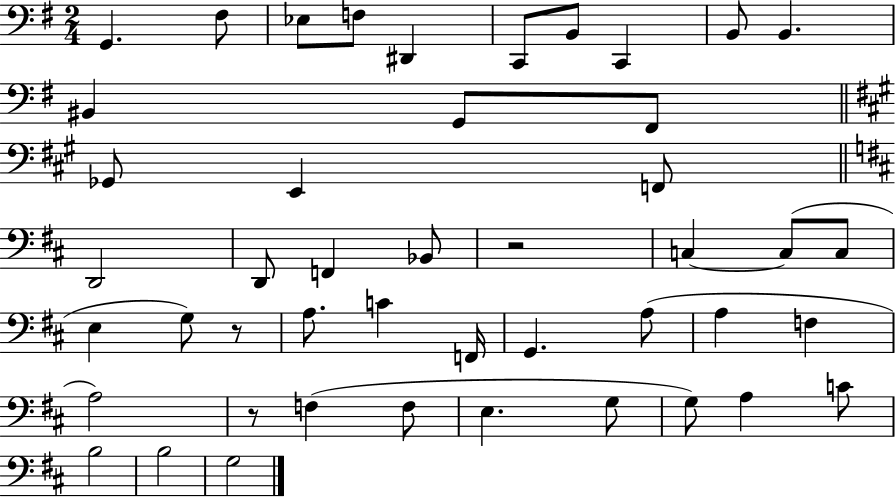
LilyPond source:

{
  \clef bass
  \numericTimeSignature
  \time 2/4
  \key g \major
  g,4. fis8 | ees8 f8 dis,4 | c,8 b,8 c,4 | b,8 b,4. | \break bis,4 g,8 fis,8 | \bar "||" \break \key a \major ges,8 e,4 f,8 | \bar "||" \break \key d \major d,2 | d,8 f,4 bes,8 | r2 | c4~ c8( c8 | \break e4 g8) r8 | a8. c'4 f,16 | g,4. a8( | a4 f4 | \break a2) | r8 f4( f8 | e4. g8 | g8) a4 c'8 | \break b2 | b2 | g2 | \bar "|."
}